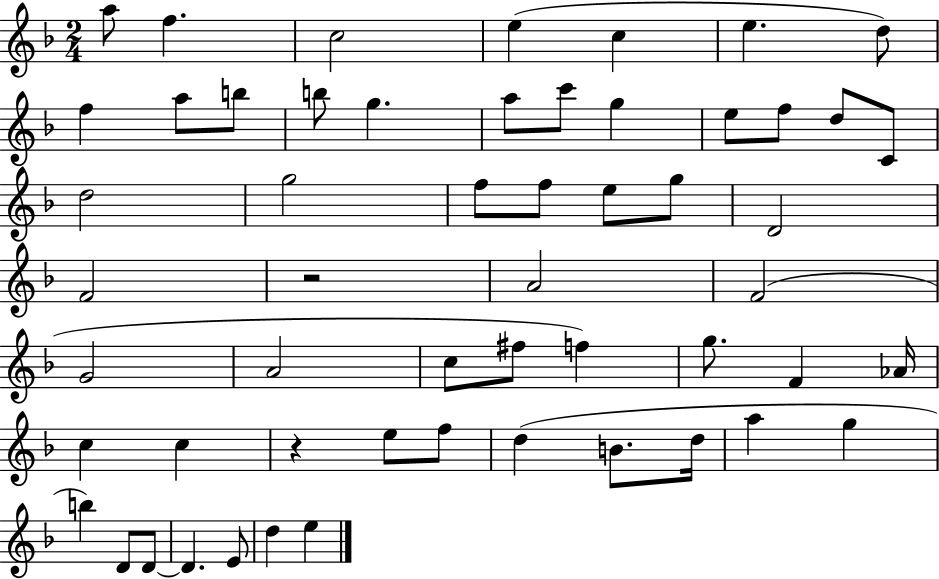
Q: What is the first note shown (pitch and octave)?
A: A5